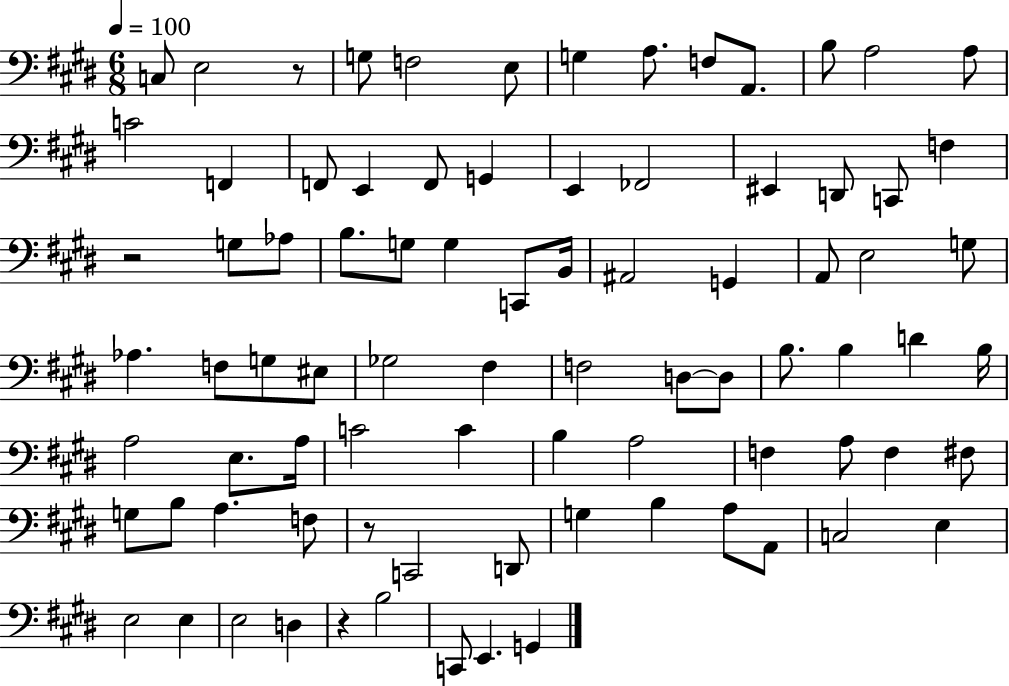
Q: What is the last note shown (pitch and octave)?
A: G2